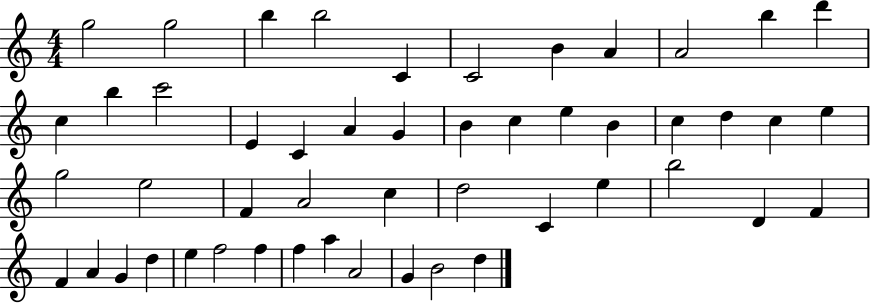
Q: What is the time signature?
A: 4/4